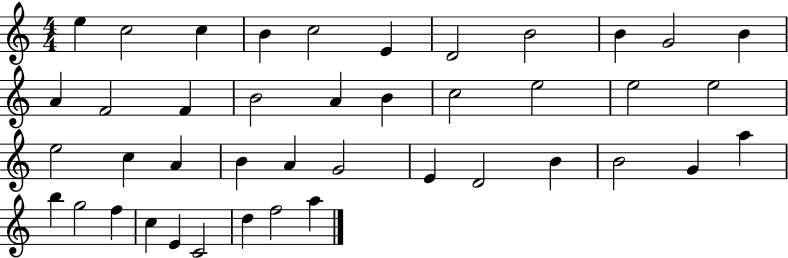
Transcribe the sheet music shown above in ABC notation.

X:1
T:
M:4/4
L:1/8
K:C
e2 c4 c2 | B2 c4 E2 | D4 B4 | B2 G4 B2 |
A2 F4 F2 | B4 A2 B2 | c4 e4 | e4 e4 |
e4 c2 A2 | B2 A2 G4 | E2 D4 B2 | B4 G2 a2 |
b2 g4 f2 | c2 E2 C4 | d2 f4 a2 |]